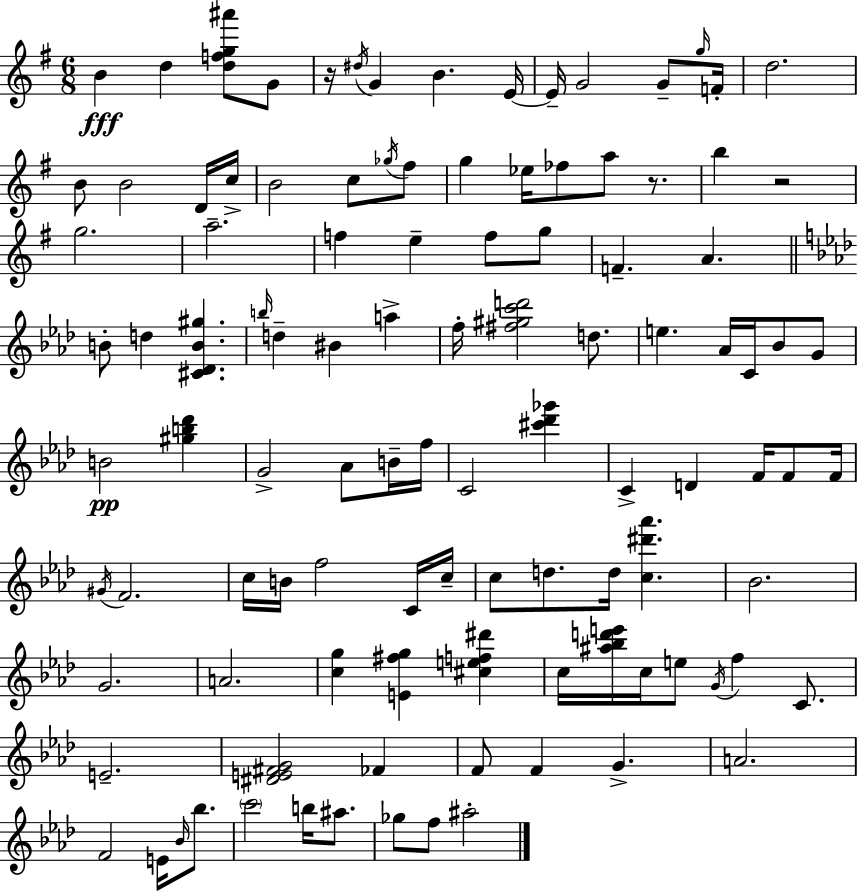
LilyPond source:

{
  \clef treble
  \numericTimeSignature
  \time 6/8
  \key g \major
  b'4\fff d''4 <d'' f'' g'' ais'''>8 g'8 | r16 \acciaccatura { dis''16 } g'4 b'4. e'16~ | e'16-- g'2 g'8-- \grace { g''16 } f'16-. | d''2. | \break b'8 b'2 d'16 c''16-> | b'2 c''8 \acciaccatura { ges''16 } fis''8 | g''4 ees''16 fes''8 a''8 r8. | b''4 r2 | \break g''2. | a''2.-- | f''4 e''4-- f''8 g''8 | f'4.-- a'4. | \break \bar "||" \break \key aes \major b'8-. d''4 <cis' des' b' gis''>4. | \grace { b''16 } d''4-- bis'4 a''4-> | f''16-. <fis'' gis'' c''' d'''>2 d''8. | e''4. aes'16 c'16 bes'8 g'8 | \break b'2\pp <gis'' b'' des'''>4 | g'2-> aes'8 b'16-- f''16 | c'2 <cis''' des''' ges'''>4 | c'4-> d'4 f'16 f'8 f'16 | \break \acciaccatura { gis'16 } f'2. | c''16 b'16 f''2 c'16 c''16-- | c''8 d''8. d''16 <c'' dis''' aes'''>4. | bes'2. | \break g'2. | a'2. | <c'' g''>4 <e' fis'' g''>4 <cis'' e'' f'' dis'''>4 | c''16 <ais'' bes'' d''' e'''>16 c''16 e''8 \acciaccatura { g'16 } f''4 c'8. | \break e'2.-- | <dis' e' fis' g'>2 fes'4 | f'8 f'4 g'4.-> | a'2. | \break f'2 e'16 \grace { bes'16 } bes''8. | \parenthesize c'''2 b''16 ais''8. | ges''8 f''8 ais''2-. | \bar "|."
}